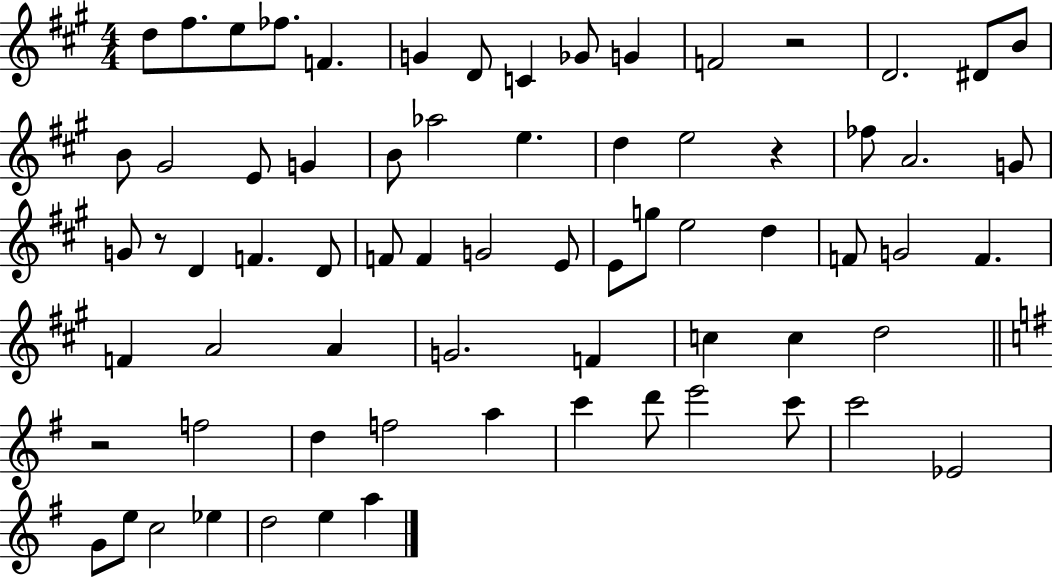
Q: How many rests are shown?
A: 4